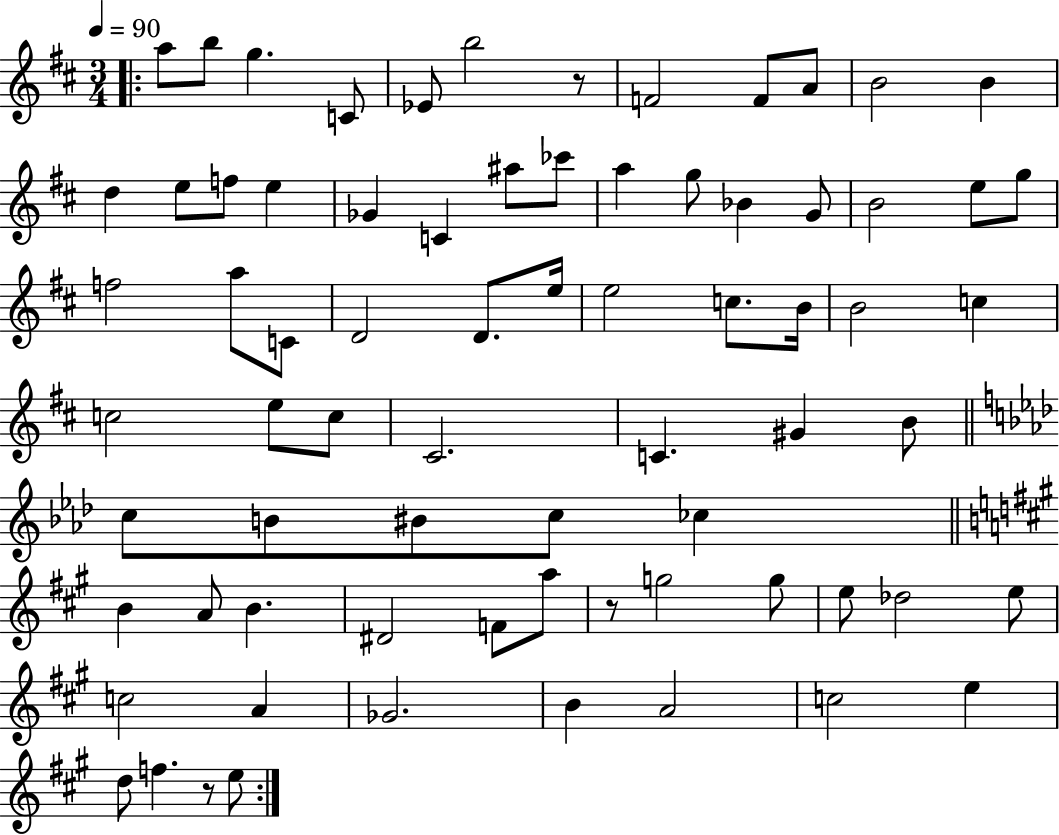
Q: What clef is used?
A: treble